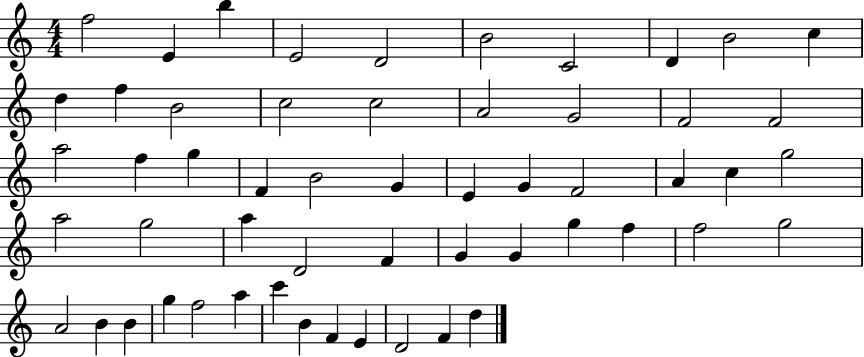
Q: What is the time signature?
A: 4/4